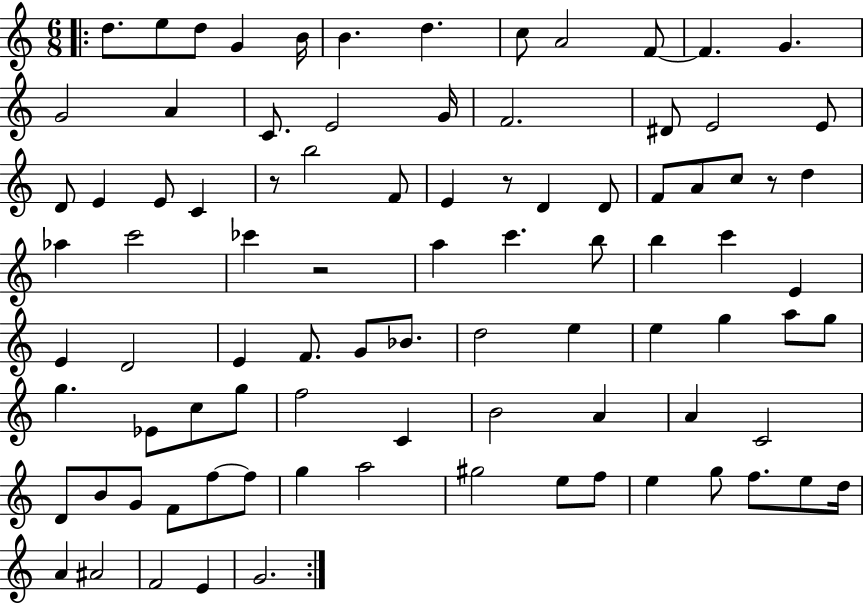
{
  \clef treble
  \numericTimeSignature
  \time 6/8
  \key c \major
  \repeat volta 2 { \bar ".|:" d''8. e''8 d''8 g'4 b'16 | b'4. d''4. | c''8 a'2 f'8~ | f'4. g'4. | \break g'2 a'4 | c'8. e'2 g'16 | f'2. | dis'8 e'2 e'8 | \break d'8 e'4 e'8 c'4 | r8 b''2 f'8 | e'4 r8 d'4 d'8 | f'8 a'8 c''8 r8 d''4 | \break aes''4 c'''2 | ces'''4 r2 | a''4 c'''4. b''8 | b''4 c'''4 e'4 | \break e'4 d'2 | e'4 f'8. g'8 bes'8. | d''2 e''4 | e''4 g''4 a''8 g''8 | \break g''4. ees'8 c''8 g''8 | f''2 c'4 | b'2 a'4 | a'4 c'2 | \break d'8 b'8 g'8 f'8 f''8~ f''8 | g''4 a''2 | gis''2 e''8 f''8 | e''4 g''8 f''8. e''8 d''16 | \break a'4 ais'2 | f'2 e'4 | g'2. | }
}